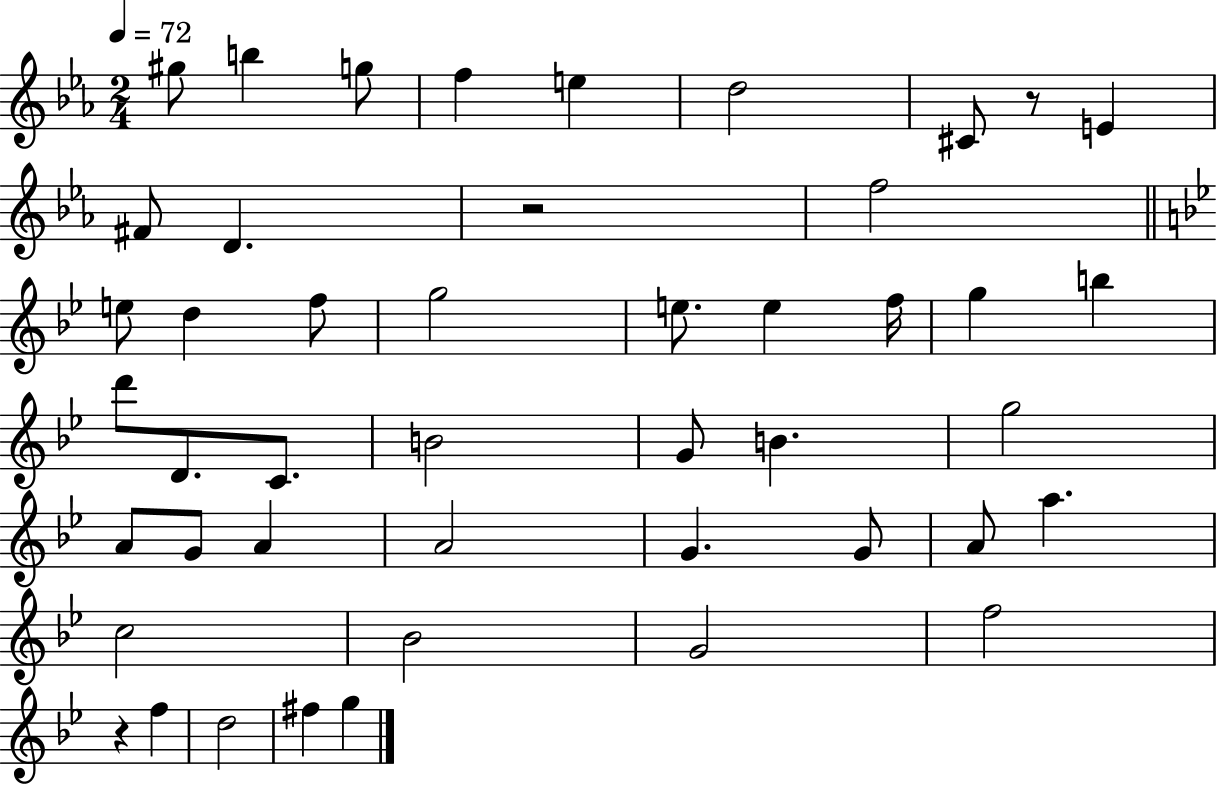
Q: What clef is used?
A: treble